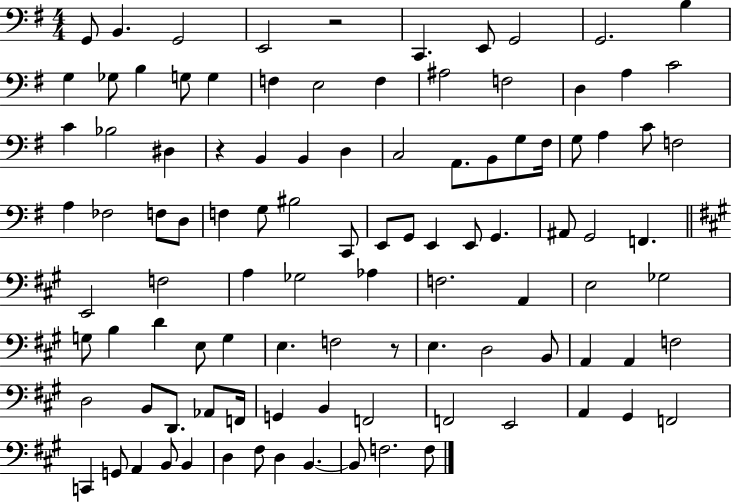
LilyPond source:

{
  \clef bass
  \numericTimeSignature
  \time 4/4
  \key g \major
  g,8 b,4. g,2 | e,2 r2 | c,4. e,8 g,2 | g,2. b4 | \break g4 ges8 b4 g8 g4 | f4 e2 f4 | ais2 f2 | d4 a4 c'2 | \break c'4 bes2 dis4 | r4 b,4 b,4 d4 | c2 a,8. b,8 g8 fis16 | g8 a4 c'8 f2 | \break a4 fes2 f8 d8 | f4 g8 bis2 c,8 | e,8 g,8 e,4 e,8 g,4. | ais,8 g,2 f,4. | \break \bar "||" \break \key a \major e,2 f2 | a4 ges2 aes4 | f2. a,4 | e2 ges2 | \break g8 b4 d'4 e8 g4 | e4. f2 r8 | e4. d2 b,8 | a,4 a,4 f2 | \break d2 b,8 d,8. aes,8 f,16 | g,4 b,4 f,2 | f,2 e,2 | a,4 gis,4 f,2 | \break c,4 g,8 a,4 b,8 b,4 | d4 fis8 d4 b,4.~ | b,8 f2. f8 | \bar "|."
}